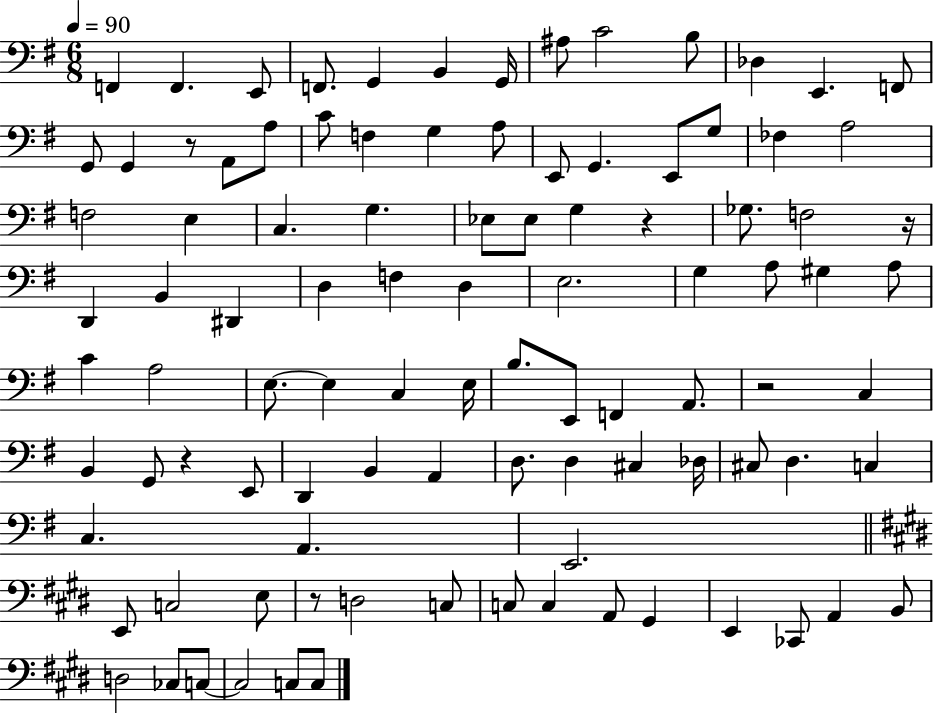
F2/q F2/q. E2/e F2/e. G2/q B2/q G2/s A#3/e C4/h B3/e Db3/q E2/q. F2/e G2/e G2/q R/e A2/e A3/e C4/e F3/q G3/q A3/e E2/e G2/q. E2/e G3/e Fb3/q A3/h F3/h E3/q C3/q. G3/q. Eb3/e Eb3/e G3/q R/q Gb3/e. F3/h R/s D2/q B2/q D#2/q D3/q F3/q D3/q E3/h. G3/q A3/e G#3/q A3/e C4/q A3/h E3/e. E3/q C3/q E3/s B3/e. E2/e F2/q A2/e. R/h C3/q B2/q G2/e R/q E2/e D2/q B2/q A2/q D3/e. D3/q C#3/q Db3/s C#3/e D3/q. C3/q C3/q. A2/q. E2/h. E2/e C3/h E3/e R/e D3/h C3/e C3/e C3/q A2/e G#2/q E2/q Cb2/e A2/q B2/e D3/h Cb3/e C3/e C3/h C3/e C3/e